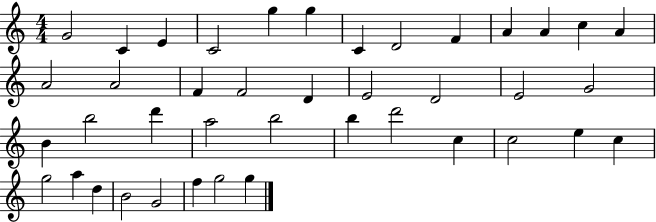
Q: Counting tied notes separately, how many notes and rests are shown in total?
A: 41